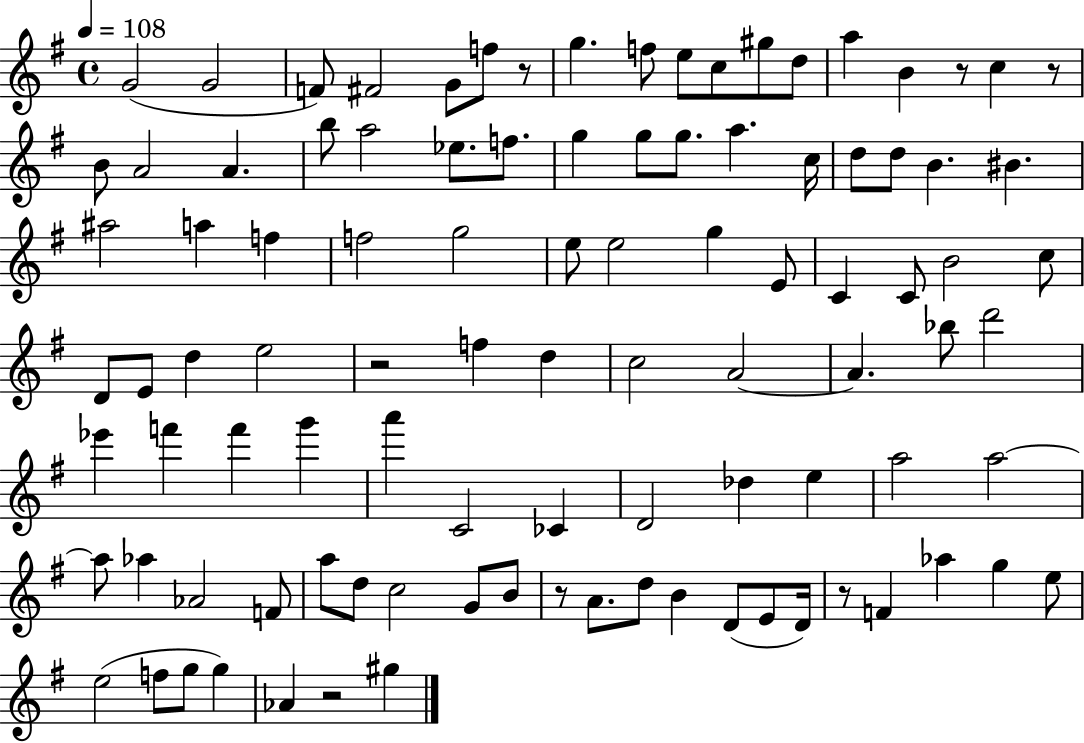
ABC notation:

X:1
T:
M:C
L:1/8
Q:1/4=108
K:G
(G4 G4 | =F) ^F4 G =f z | g3 =f e c ^g d | a2 B2 z c2 z |
B A4 A3 | b a4 _e3/2 =f3/2 | g2 g g3/2 a3 c/2 | d d B3 ^B3 |
^a4 =a2 =f2 | =f4 g4 | e e4 g2 E | C2 C B4 c |
D E d2 e4 | z4 =f2 d2 | c4 A4- | A3 _b d'4 |
_e'2 =f'2 =f'2 g'2 | a'2 C4 _C2 | D4 _d2 e2 | a4 a4- |
a _a2 _A4 =F | a d c4 G B | z A3/2 d B2 (D E D/2) | z =F2 _a2 g2 e |
(e4 =f g g2) | _A2 z4 ^g2 |]